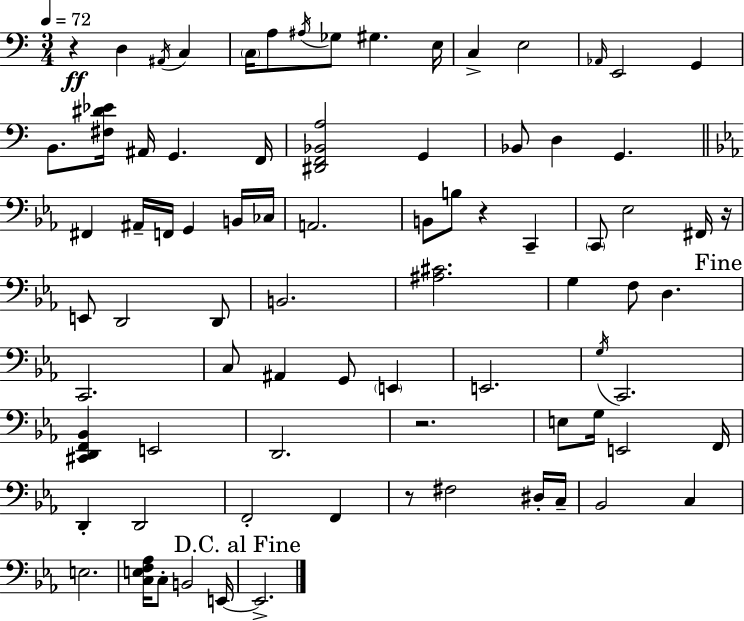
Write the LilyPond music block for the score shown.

{
  \clef bass
  \numericTimeSignature
  \time 3/4
  \key c \major
  \tempo 4 = 72
  r4\ff d4 \acciaccatura { ais,16 } c4 | \parenthesize c16 a8 \acciaccatura { ais16 } ges8 gis4. e16 | c4-> e2 | \grace { aes,16 } e,2 g,4 | \break b,8. <fis dis' ees'>16 ais,16 g,4. f,16 | <dis, f, bes, a>2 g,4 | bes,8 d4 g,4. | \bar "||" \break \key ees \major fis,4 ais,16-- f,16 g,4 b,16 ces16 | a,2. | b,8 b8 r4 c,4-- | \parenthesize c,8 ees2 fis,16 r16 | \break e,8 d,2 d,8 | b,2. | <ais cis'>2. | g4 f8 d4. | \break \once \override Score.RehearsalMark.break-visibility = #begin-of-line-invisible \once \override Score.RehearsalMark.self-alignment-X = #RIGHT \mark "Fine" c,2. | c8 ais,4 g,8 \parenthesize e,4 | e,2. | \acciaccatura { g16 } c,2. | \break <cis, d, f, bes,>4 e,2 | d,2. | r2. | e8 g16 e,2 f,16 | \break d,4-. d,2 | f,2-. f,4 | r8 fis2 dis16-. c16-- | bes,2 c4 | \break e2. | <c e f aes>16 c8-. b,2 e,16~ | e,2.-> | \once \override Score.RehearsalMark.break-visibility = #begin-of-line-invisible \once \override Score.RehearsalMark.self-alignment-X = #RIGHT \mark "D.C. al Fine" \bar "|."
}